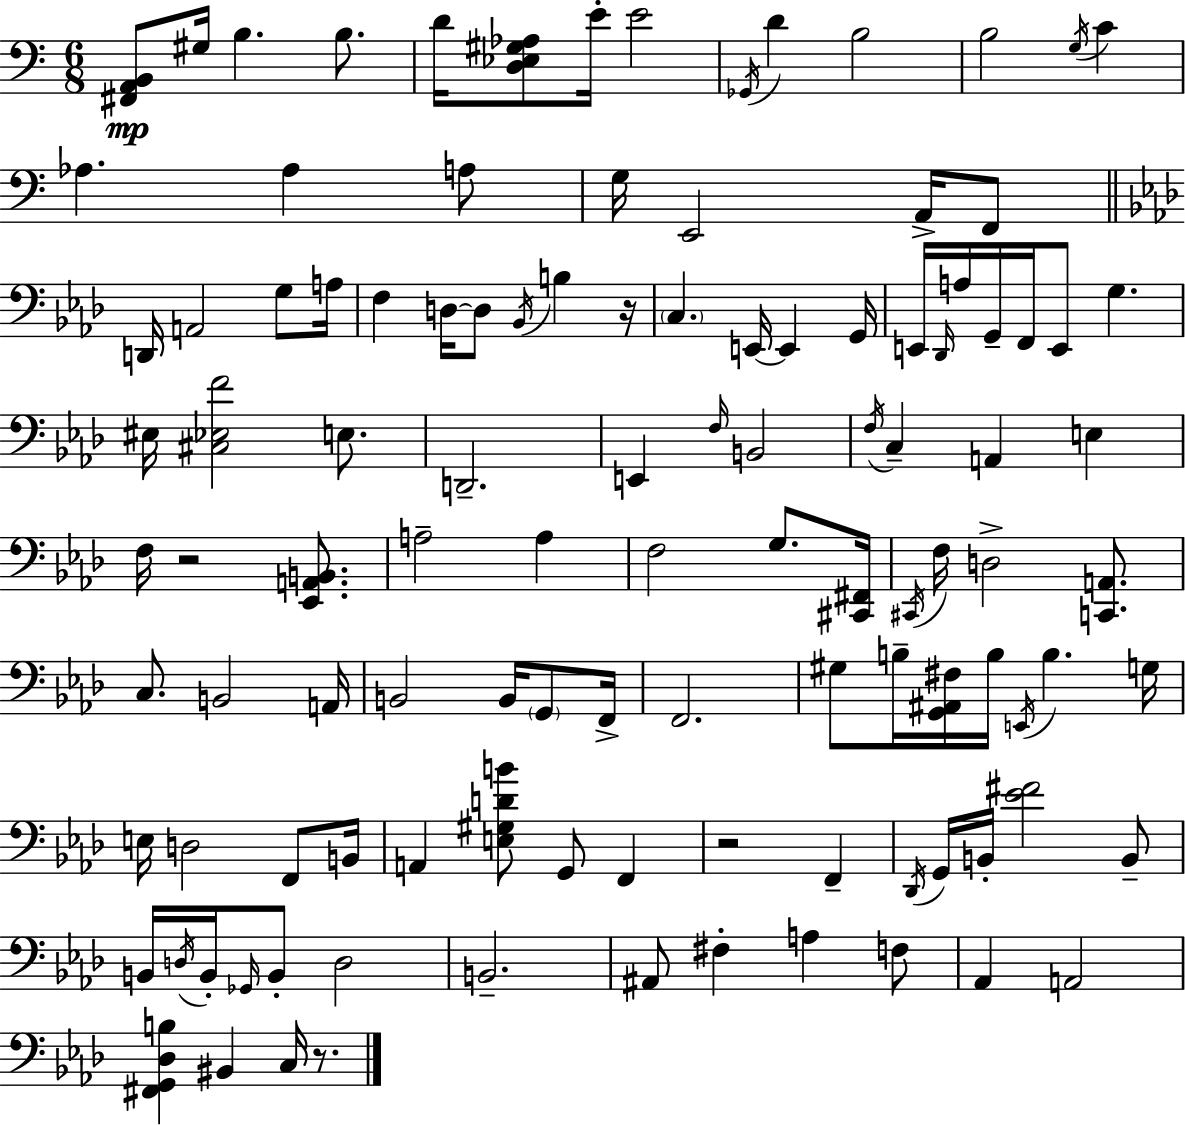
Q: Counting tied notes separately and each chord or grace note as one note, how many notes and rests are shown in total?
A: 112